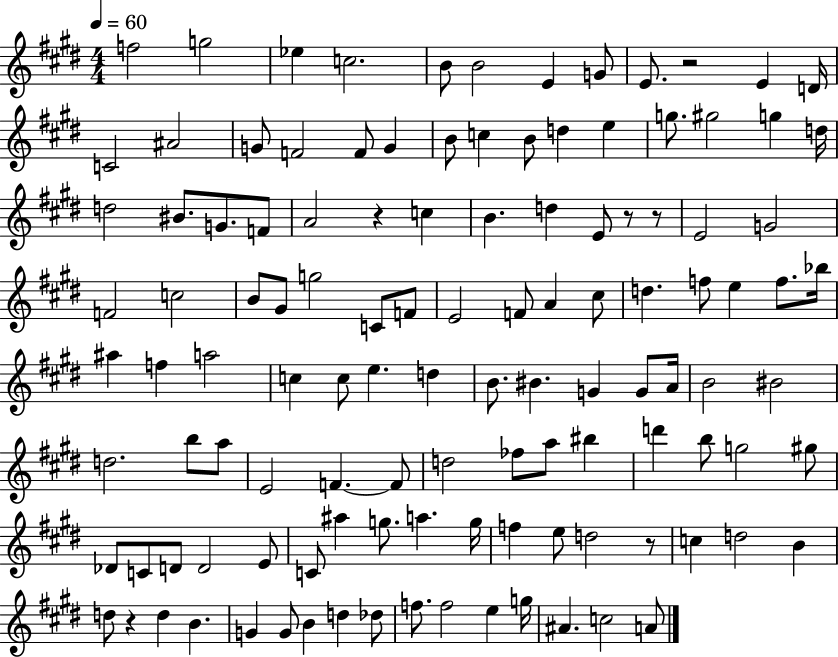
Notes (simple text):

F5/h G5/h Eb5/q C5/h. B4/e B4/h E4/q G4/e E4/e. R/h E4/q D4/s C4/h A#4/h G4/e F4/h F4/e G4/q B4/e C5/q B4/e D5/q E5/q G5/e. G#5/h G5/q D5/s D5/h B#4/e. G4/e. F4/e A4/h R/q C5/q B4/q. D5/q E4/e R/e R/e E4/h G4/h F4/h C5/h B4/e G#4/e G5/h C4/e F4/e E4/h F4/e A4/q C#5/e D5/q. F5/e E5/q F5/e. Bb5/s A#5/q F5/q A5/h C5/q C5/e E5/q. D5/q B4/e. B#4/q. G4/q G4/e A4/s B4/h B#4/h D5/h. B5/e A5/e E4/h F4/q. F4/e D5/h Fb5/e A5/e B#5/q D6/q B5/e G5/h G#5/e Db4/e C4/e D4/e D4/h E4/e C4/e A#5/q G5/e. A5/q. G5/s F5/q E5/e D5/h R/e C5/q D5/h B4/q D5/e R/q D5/q B4/q. G4/q G4/e B4/q D5/q Db5/e F5/e. F5/h E5/q G5/s A#4/q. C5/h A4/e